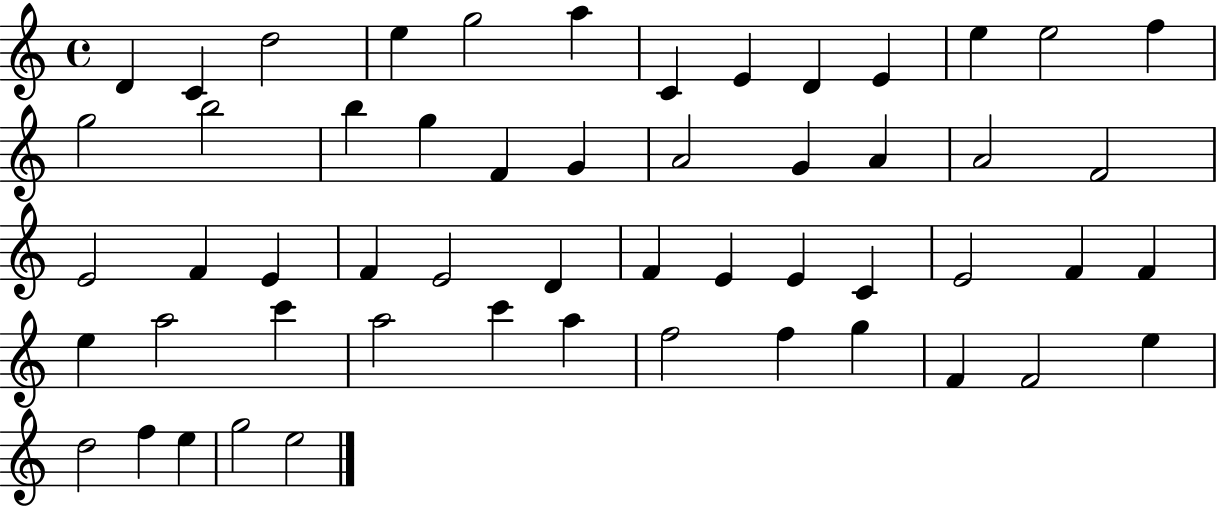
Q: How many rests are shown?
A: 0